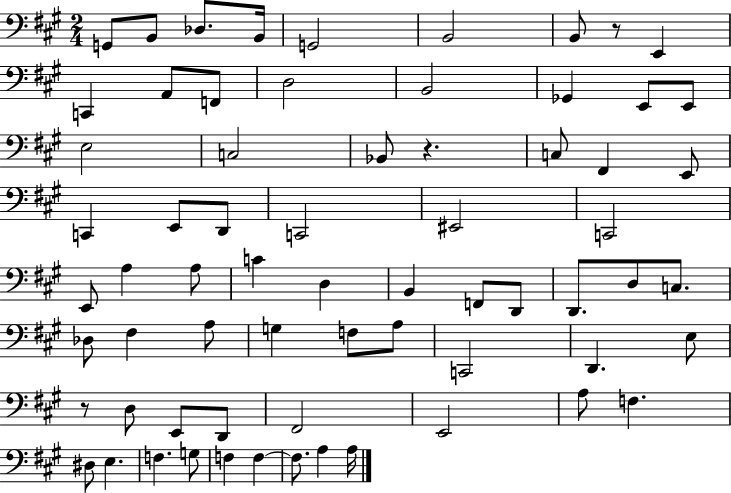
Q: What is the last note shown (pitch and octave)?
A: A3